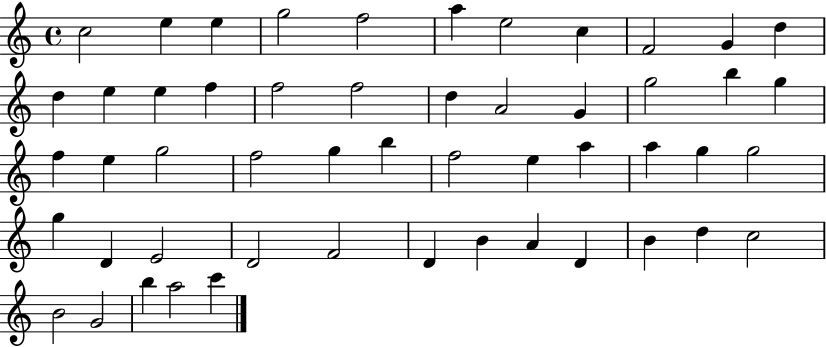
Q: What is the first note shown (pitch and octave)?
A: C5